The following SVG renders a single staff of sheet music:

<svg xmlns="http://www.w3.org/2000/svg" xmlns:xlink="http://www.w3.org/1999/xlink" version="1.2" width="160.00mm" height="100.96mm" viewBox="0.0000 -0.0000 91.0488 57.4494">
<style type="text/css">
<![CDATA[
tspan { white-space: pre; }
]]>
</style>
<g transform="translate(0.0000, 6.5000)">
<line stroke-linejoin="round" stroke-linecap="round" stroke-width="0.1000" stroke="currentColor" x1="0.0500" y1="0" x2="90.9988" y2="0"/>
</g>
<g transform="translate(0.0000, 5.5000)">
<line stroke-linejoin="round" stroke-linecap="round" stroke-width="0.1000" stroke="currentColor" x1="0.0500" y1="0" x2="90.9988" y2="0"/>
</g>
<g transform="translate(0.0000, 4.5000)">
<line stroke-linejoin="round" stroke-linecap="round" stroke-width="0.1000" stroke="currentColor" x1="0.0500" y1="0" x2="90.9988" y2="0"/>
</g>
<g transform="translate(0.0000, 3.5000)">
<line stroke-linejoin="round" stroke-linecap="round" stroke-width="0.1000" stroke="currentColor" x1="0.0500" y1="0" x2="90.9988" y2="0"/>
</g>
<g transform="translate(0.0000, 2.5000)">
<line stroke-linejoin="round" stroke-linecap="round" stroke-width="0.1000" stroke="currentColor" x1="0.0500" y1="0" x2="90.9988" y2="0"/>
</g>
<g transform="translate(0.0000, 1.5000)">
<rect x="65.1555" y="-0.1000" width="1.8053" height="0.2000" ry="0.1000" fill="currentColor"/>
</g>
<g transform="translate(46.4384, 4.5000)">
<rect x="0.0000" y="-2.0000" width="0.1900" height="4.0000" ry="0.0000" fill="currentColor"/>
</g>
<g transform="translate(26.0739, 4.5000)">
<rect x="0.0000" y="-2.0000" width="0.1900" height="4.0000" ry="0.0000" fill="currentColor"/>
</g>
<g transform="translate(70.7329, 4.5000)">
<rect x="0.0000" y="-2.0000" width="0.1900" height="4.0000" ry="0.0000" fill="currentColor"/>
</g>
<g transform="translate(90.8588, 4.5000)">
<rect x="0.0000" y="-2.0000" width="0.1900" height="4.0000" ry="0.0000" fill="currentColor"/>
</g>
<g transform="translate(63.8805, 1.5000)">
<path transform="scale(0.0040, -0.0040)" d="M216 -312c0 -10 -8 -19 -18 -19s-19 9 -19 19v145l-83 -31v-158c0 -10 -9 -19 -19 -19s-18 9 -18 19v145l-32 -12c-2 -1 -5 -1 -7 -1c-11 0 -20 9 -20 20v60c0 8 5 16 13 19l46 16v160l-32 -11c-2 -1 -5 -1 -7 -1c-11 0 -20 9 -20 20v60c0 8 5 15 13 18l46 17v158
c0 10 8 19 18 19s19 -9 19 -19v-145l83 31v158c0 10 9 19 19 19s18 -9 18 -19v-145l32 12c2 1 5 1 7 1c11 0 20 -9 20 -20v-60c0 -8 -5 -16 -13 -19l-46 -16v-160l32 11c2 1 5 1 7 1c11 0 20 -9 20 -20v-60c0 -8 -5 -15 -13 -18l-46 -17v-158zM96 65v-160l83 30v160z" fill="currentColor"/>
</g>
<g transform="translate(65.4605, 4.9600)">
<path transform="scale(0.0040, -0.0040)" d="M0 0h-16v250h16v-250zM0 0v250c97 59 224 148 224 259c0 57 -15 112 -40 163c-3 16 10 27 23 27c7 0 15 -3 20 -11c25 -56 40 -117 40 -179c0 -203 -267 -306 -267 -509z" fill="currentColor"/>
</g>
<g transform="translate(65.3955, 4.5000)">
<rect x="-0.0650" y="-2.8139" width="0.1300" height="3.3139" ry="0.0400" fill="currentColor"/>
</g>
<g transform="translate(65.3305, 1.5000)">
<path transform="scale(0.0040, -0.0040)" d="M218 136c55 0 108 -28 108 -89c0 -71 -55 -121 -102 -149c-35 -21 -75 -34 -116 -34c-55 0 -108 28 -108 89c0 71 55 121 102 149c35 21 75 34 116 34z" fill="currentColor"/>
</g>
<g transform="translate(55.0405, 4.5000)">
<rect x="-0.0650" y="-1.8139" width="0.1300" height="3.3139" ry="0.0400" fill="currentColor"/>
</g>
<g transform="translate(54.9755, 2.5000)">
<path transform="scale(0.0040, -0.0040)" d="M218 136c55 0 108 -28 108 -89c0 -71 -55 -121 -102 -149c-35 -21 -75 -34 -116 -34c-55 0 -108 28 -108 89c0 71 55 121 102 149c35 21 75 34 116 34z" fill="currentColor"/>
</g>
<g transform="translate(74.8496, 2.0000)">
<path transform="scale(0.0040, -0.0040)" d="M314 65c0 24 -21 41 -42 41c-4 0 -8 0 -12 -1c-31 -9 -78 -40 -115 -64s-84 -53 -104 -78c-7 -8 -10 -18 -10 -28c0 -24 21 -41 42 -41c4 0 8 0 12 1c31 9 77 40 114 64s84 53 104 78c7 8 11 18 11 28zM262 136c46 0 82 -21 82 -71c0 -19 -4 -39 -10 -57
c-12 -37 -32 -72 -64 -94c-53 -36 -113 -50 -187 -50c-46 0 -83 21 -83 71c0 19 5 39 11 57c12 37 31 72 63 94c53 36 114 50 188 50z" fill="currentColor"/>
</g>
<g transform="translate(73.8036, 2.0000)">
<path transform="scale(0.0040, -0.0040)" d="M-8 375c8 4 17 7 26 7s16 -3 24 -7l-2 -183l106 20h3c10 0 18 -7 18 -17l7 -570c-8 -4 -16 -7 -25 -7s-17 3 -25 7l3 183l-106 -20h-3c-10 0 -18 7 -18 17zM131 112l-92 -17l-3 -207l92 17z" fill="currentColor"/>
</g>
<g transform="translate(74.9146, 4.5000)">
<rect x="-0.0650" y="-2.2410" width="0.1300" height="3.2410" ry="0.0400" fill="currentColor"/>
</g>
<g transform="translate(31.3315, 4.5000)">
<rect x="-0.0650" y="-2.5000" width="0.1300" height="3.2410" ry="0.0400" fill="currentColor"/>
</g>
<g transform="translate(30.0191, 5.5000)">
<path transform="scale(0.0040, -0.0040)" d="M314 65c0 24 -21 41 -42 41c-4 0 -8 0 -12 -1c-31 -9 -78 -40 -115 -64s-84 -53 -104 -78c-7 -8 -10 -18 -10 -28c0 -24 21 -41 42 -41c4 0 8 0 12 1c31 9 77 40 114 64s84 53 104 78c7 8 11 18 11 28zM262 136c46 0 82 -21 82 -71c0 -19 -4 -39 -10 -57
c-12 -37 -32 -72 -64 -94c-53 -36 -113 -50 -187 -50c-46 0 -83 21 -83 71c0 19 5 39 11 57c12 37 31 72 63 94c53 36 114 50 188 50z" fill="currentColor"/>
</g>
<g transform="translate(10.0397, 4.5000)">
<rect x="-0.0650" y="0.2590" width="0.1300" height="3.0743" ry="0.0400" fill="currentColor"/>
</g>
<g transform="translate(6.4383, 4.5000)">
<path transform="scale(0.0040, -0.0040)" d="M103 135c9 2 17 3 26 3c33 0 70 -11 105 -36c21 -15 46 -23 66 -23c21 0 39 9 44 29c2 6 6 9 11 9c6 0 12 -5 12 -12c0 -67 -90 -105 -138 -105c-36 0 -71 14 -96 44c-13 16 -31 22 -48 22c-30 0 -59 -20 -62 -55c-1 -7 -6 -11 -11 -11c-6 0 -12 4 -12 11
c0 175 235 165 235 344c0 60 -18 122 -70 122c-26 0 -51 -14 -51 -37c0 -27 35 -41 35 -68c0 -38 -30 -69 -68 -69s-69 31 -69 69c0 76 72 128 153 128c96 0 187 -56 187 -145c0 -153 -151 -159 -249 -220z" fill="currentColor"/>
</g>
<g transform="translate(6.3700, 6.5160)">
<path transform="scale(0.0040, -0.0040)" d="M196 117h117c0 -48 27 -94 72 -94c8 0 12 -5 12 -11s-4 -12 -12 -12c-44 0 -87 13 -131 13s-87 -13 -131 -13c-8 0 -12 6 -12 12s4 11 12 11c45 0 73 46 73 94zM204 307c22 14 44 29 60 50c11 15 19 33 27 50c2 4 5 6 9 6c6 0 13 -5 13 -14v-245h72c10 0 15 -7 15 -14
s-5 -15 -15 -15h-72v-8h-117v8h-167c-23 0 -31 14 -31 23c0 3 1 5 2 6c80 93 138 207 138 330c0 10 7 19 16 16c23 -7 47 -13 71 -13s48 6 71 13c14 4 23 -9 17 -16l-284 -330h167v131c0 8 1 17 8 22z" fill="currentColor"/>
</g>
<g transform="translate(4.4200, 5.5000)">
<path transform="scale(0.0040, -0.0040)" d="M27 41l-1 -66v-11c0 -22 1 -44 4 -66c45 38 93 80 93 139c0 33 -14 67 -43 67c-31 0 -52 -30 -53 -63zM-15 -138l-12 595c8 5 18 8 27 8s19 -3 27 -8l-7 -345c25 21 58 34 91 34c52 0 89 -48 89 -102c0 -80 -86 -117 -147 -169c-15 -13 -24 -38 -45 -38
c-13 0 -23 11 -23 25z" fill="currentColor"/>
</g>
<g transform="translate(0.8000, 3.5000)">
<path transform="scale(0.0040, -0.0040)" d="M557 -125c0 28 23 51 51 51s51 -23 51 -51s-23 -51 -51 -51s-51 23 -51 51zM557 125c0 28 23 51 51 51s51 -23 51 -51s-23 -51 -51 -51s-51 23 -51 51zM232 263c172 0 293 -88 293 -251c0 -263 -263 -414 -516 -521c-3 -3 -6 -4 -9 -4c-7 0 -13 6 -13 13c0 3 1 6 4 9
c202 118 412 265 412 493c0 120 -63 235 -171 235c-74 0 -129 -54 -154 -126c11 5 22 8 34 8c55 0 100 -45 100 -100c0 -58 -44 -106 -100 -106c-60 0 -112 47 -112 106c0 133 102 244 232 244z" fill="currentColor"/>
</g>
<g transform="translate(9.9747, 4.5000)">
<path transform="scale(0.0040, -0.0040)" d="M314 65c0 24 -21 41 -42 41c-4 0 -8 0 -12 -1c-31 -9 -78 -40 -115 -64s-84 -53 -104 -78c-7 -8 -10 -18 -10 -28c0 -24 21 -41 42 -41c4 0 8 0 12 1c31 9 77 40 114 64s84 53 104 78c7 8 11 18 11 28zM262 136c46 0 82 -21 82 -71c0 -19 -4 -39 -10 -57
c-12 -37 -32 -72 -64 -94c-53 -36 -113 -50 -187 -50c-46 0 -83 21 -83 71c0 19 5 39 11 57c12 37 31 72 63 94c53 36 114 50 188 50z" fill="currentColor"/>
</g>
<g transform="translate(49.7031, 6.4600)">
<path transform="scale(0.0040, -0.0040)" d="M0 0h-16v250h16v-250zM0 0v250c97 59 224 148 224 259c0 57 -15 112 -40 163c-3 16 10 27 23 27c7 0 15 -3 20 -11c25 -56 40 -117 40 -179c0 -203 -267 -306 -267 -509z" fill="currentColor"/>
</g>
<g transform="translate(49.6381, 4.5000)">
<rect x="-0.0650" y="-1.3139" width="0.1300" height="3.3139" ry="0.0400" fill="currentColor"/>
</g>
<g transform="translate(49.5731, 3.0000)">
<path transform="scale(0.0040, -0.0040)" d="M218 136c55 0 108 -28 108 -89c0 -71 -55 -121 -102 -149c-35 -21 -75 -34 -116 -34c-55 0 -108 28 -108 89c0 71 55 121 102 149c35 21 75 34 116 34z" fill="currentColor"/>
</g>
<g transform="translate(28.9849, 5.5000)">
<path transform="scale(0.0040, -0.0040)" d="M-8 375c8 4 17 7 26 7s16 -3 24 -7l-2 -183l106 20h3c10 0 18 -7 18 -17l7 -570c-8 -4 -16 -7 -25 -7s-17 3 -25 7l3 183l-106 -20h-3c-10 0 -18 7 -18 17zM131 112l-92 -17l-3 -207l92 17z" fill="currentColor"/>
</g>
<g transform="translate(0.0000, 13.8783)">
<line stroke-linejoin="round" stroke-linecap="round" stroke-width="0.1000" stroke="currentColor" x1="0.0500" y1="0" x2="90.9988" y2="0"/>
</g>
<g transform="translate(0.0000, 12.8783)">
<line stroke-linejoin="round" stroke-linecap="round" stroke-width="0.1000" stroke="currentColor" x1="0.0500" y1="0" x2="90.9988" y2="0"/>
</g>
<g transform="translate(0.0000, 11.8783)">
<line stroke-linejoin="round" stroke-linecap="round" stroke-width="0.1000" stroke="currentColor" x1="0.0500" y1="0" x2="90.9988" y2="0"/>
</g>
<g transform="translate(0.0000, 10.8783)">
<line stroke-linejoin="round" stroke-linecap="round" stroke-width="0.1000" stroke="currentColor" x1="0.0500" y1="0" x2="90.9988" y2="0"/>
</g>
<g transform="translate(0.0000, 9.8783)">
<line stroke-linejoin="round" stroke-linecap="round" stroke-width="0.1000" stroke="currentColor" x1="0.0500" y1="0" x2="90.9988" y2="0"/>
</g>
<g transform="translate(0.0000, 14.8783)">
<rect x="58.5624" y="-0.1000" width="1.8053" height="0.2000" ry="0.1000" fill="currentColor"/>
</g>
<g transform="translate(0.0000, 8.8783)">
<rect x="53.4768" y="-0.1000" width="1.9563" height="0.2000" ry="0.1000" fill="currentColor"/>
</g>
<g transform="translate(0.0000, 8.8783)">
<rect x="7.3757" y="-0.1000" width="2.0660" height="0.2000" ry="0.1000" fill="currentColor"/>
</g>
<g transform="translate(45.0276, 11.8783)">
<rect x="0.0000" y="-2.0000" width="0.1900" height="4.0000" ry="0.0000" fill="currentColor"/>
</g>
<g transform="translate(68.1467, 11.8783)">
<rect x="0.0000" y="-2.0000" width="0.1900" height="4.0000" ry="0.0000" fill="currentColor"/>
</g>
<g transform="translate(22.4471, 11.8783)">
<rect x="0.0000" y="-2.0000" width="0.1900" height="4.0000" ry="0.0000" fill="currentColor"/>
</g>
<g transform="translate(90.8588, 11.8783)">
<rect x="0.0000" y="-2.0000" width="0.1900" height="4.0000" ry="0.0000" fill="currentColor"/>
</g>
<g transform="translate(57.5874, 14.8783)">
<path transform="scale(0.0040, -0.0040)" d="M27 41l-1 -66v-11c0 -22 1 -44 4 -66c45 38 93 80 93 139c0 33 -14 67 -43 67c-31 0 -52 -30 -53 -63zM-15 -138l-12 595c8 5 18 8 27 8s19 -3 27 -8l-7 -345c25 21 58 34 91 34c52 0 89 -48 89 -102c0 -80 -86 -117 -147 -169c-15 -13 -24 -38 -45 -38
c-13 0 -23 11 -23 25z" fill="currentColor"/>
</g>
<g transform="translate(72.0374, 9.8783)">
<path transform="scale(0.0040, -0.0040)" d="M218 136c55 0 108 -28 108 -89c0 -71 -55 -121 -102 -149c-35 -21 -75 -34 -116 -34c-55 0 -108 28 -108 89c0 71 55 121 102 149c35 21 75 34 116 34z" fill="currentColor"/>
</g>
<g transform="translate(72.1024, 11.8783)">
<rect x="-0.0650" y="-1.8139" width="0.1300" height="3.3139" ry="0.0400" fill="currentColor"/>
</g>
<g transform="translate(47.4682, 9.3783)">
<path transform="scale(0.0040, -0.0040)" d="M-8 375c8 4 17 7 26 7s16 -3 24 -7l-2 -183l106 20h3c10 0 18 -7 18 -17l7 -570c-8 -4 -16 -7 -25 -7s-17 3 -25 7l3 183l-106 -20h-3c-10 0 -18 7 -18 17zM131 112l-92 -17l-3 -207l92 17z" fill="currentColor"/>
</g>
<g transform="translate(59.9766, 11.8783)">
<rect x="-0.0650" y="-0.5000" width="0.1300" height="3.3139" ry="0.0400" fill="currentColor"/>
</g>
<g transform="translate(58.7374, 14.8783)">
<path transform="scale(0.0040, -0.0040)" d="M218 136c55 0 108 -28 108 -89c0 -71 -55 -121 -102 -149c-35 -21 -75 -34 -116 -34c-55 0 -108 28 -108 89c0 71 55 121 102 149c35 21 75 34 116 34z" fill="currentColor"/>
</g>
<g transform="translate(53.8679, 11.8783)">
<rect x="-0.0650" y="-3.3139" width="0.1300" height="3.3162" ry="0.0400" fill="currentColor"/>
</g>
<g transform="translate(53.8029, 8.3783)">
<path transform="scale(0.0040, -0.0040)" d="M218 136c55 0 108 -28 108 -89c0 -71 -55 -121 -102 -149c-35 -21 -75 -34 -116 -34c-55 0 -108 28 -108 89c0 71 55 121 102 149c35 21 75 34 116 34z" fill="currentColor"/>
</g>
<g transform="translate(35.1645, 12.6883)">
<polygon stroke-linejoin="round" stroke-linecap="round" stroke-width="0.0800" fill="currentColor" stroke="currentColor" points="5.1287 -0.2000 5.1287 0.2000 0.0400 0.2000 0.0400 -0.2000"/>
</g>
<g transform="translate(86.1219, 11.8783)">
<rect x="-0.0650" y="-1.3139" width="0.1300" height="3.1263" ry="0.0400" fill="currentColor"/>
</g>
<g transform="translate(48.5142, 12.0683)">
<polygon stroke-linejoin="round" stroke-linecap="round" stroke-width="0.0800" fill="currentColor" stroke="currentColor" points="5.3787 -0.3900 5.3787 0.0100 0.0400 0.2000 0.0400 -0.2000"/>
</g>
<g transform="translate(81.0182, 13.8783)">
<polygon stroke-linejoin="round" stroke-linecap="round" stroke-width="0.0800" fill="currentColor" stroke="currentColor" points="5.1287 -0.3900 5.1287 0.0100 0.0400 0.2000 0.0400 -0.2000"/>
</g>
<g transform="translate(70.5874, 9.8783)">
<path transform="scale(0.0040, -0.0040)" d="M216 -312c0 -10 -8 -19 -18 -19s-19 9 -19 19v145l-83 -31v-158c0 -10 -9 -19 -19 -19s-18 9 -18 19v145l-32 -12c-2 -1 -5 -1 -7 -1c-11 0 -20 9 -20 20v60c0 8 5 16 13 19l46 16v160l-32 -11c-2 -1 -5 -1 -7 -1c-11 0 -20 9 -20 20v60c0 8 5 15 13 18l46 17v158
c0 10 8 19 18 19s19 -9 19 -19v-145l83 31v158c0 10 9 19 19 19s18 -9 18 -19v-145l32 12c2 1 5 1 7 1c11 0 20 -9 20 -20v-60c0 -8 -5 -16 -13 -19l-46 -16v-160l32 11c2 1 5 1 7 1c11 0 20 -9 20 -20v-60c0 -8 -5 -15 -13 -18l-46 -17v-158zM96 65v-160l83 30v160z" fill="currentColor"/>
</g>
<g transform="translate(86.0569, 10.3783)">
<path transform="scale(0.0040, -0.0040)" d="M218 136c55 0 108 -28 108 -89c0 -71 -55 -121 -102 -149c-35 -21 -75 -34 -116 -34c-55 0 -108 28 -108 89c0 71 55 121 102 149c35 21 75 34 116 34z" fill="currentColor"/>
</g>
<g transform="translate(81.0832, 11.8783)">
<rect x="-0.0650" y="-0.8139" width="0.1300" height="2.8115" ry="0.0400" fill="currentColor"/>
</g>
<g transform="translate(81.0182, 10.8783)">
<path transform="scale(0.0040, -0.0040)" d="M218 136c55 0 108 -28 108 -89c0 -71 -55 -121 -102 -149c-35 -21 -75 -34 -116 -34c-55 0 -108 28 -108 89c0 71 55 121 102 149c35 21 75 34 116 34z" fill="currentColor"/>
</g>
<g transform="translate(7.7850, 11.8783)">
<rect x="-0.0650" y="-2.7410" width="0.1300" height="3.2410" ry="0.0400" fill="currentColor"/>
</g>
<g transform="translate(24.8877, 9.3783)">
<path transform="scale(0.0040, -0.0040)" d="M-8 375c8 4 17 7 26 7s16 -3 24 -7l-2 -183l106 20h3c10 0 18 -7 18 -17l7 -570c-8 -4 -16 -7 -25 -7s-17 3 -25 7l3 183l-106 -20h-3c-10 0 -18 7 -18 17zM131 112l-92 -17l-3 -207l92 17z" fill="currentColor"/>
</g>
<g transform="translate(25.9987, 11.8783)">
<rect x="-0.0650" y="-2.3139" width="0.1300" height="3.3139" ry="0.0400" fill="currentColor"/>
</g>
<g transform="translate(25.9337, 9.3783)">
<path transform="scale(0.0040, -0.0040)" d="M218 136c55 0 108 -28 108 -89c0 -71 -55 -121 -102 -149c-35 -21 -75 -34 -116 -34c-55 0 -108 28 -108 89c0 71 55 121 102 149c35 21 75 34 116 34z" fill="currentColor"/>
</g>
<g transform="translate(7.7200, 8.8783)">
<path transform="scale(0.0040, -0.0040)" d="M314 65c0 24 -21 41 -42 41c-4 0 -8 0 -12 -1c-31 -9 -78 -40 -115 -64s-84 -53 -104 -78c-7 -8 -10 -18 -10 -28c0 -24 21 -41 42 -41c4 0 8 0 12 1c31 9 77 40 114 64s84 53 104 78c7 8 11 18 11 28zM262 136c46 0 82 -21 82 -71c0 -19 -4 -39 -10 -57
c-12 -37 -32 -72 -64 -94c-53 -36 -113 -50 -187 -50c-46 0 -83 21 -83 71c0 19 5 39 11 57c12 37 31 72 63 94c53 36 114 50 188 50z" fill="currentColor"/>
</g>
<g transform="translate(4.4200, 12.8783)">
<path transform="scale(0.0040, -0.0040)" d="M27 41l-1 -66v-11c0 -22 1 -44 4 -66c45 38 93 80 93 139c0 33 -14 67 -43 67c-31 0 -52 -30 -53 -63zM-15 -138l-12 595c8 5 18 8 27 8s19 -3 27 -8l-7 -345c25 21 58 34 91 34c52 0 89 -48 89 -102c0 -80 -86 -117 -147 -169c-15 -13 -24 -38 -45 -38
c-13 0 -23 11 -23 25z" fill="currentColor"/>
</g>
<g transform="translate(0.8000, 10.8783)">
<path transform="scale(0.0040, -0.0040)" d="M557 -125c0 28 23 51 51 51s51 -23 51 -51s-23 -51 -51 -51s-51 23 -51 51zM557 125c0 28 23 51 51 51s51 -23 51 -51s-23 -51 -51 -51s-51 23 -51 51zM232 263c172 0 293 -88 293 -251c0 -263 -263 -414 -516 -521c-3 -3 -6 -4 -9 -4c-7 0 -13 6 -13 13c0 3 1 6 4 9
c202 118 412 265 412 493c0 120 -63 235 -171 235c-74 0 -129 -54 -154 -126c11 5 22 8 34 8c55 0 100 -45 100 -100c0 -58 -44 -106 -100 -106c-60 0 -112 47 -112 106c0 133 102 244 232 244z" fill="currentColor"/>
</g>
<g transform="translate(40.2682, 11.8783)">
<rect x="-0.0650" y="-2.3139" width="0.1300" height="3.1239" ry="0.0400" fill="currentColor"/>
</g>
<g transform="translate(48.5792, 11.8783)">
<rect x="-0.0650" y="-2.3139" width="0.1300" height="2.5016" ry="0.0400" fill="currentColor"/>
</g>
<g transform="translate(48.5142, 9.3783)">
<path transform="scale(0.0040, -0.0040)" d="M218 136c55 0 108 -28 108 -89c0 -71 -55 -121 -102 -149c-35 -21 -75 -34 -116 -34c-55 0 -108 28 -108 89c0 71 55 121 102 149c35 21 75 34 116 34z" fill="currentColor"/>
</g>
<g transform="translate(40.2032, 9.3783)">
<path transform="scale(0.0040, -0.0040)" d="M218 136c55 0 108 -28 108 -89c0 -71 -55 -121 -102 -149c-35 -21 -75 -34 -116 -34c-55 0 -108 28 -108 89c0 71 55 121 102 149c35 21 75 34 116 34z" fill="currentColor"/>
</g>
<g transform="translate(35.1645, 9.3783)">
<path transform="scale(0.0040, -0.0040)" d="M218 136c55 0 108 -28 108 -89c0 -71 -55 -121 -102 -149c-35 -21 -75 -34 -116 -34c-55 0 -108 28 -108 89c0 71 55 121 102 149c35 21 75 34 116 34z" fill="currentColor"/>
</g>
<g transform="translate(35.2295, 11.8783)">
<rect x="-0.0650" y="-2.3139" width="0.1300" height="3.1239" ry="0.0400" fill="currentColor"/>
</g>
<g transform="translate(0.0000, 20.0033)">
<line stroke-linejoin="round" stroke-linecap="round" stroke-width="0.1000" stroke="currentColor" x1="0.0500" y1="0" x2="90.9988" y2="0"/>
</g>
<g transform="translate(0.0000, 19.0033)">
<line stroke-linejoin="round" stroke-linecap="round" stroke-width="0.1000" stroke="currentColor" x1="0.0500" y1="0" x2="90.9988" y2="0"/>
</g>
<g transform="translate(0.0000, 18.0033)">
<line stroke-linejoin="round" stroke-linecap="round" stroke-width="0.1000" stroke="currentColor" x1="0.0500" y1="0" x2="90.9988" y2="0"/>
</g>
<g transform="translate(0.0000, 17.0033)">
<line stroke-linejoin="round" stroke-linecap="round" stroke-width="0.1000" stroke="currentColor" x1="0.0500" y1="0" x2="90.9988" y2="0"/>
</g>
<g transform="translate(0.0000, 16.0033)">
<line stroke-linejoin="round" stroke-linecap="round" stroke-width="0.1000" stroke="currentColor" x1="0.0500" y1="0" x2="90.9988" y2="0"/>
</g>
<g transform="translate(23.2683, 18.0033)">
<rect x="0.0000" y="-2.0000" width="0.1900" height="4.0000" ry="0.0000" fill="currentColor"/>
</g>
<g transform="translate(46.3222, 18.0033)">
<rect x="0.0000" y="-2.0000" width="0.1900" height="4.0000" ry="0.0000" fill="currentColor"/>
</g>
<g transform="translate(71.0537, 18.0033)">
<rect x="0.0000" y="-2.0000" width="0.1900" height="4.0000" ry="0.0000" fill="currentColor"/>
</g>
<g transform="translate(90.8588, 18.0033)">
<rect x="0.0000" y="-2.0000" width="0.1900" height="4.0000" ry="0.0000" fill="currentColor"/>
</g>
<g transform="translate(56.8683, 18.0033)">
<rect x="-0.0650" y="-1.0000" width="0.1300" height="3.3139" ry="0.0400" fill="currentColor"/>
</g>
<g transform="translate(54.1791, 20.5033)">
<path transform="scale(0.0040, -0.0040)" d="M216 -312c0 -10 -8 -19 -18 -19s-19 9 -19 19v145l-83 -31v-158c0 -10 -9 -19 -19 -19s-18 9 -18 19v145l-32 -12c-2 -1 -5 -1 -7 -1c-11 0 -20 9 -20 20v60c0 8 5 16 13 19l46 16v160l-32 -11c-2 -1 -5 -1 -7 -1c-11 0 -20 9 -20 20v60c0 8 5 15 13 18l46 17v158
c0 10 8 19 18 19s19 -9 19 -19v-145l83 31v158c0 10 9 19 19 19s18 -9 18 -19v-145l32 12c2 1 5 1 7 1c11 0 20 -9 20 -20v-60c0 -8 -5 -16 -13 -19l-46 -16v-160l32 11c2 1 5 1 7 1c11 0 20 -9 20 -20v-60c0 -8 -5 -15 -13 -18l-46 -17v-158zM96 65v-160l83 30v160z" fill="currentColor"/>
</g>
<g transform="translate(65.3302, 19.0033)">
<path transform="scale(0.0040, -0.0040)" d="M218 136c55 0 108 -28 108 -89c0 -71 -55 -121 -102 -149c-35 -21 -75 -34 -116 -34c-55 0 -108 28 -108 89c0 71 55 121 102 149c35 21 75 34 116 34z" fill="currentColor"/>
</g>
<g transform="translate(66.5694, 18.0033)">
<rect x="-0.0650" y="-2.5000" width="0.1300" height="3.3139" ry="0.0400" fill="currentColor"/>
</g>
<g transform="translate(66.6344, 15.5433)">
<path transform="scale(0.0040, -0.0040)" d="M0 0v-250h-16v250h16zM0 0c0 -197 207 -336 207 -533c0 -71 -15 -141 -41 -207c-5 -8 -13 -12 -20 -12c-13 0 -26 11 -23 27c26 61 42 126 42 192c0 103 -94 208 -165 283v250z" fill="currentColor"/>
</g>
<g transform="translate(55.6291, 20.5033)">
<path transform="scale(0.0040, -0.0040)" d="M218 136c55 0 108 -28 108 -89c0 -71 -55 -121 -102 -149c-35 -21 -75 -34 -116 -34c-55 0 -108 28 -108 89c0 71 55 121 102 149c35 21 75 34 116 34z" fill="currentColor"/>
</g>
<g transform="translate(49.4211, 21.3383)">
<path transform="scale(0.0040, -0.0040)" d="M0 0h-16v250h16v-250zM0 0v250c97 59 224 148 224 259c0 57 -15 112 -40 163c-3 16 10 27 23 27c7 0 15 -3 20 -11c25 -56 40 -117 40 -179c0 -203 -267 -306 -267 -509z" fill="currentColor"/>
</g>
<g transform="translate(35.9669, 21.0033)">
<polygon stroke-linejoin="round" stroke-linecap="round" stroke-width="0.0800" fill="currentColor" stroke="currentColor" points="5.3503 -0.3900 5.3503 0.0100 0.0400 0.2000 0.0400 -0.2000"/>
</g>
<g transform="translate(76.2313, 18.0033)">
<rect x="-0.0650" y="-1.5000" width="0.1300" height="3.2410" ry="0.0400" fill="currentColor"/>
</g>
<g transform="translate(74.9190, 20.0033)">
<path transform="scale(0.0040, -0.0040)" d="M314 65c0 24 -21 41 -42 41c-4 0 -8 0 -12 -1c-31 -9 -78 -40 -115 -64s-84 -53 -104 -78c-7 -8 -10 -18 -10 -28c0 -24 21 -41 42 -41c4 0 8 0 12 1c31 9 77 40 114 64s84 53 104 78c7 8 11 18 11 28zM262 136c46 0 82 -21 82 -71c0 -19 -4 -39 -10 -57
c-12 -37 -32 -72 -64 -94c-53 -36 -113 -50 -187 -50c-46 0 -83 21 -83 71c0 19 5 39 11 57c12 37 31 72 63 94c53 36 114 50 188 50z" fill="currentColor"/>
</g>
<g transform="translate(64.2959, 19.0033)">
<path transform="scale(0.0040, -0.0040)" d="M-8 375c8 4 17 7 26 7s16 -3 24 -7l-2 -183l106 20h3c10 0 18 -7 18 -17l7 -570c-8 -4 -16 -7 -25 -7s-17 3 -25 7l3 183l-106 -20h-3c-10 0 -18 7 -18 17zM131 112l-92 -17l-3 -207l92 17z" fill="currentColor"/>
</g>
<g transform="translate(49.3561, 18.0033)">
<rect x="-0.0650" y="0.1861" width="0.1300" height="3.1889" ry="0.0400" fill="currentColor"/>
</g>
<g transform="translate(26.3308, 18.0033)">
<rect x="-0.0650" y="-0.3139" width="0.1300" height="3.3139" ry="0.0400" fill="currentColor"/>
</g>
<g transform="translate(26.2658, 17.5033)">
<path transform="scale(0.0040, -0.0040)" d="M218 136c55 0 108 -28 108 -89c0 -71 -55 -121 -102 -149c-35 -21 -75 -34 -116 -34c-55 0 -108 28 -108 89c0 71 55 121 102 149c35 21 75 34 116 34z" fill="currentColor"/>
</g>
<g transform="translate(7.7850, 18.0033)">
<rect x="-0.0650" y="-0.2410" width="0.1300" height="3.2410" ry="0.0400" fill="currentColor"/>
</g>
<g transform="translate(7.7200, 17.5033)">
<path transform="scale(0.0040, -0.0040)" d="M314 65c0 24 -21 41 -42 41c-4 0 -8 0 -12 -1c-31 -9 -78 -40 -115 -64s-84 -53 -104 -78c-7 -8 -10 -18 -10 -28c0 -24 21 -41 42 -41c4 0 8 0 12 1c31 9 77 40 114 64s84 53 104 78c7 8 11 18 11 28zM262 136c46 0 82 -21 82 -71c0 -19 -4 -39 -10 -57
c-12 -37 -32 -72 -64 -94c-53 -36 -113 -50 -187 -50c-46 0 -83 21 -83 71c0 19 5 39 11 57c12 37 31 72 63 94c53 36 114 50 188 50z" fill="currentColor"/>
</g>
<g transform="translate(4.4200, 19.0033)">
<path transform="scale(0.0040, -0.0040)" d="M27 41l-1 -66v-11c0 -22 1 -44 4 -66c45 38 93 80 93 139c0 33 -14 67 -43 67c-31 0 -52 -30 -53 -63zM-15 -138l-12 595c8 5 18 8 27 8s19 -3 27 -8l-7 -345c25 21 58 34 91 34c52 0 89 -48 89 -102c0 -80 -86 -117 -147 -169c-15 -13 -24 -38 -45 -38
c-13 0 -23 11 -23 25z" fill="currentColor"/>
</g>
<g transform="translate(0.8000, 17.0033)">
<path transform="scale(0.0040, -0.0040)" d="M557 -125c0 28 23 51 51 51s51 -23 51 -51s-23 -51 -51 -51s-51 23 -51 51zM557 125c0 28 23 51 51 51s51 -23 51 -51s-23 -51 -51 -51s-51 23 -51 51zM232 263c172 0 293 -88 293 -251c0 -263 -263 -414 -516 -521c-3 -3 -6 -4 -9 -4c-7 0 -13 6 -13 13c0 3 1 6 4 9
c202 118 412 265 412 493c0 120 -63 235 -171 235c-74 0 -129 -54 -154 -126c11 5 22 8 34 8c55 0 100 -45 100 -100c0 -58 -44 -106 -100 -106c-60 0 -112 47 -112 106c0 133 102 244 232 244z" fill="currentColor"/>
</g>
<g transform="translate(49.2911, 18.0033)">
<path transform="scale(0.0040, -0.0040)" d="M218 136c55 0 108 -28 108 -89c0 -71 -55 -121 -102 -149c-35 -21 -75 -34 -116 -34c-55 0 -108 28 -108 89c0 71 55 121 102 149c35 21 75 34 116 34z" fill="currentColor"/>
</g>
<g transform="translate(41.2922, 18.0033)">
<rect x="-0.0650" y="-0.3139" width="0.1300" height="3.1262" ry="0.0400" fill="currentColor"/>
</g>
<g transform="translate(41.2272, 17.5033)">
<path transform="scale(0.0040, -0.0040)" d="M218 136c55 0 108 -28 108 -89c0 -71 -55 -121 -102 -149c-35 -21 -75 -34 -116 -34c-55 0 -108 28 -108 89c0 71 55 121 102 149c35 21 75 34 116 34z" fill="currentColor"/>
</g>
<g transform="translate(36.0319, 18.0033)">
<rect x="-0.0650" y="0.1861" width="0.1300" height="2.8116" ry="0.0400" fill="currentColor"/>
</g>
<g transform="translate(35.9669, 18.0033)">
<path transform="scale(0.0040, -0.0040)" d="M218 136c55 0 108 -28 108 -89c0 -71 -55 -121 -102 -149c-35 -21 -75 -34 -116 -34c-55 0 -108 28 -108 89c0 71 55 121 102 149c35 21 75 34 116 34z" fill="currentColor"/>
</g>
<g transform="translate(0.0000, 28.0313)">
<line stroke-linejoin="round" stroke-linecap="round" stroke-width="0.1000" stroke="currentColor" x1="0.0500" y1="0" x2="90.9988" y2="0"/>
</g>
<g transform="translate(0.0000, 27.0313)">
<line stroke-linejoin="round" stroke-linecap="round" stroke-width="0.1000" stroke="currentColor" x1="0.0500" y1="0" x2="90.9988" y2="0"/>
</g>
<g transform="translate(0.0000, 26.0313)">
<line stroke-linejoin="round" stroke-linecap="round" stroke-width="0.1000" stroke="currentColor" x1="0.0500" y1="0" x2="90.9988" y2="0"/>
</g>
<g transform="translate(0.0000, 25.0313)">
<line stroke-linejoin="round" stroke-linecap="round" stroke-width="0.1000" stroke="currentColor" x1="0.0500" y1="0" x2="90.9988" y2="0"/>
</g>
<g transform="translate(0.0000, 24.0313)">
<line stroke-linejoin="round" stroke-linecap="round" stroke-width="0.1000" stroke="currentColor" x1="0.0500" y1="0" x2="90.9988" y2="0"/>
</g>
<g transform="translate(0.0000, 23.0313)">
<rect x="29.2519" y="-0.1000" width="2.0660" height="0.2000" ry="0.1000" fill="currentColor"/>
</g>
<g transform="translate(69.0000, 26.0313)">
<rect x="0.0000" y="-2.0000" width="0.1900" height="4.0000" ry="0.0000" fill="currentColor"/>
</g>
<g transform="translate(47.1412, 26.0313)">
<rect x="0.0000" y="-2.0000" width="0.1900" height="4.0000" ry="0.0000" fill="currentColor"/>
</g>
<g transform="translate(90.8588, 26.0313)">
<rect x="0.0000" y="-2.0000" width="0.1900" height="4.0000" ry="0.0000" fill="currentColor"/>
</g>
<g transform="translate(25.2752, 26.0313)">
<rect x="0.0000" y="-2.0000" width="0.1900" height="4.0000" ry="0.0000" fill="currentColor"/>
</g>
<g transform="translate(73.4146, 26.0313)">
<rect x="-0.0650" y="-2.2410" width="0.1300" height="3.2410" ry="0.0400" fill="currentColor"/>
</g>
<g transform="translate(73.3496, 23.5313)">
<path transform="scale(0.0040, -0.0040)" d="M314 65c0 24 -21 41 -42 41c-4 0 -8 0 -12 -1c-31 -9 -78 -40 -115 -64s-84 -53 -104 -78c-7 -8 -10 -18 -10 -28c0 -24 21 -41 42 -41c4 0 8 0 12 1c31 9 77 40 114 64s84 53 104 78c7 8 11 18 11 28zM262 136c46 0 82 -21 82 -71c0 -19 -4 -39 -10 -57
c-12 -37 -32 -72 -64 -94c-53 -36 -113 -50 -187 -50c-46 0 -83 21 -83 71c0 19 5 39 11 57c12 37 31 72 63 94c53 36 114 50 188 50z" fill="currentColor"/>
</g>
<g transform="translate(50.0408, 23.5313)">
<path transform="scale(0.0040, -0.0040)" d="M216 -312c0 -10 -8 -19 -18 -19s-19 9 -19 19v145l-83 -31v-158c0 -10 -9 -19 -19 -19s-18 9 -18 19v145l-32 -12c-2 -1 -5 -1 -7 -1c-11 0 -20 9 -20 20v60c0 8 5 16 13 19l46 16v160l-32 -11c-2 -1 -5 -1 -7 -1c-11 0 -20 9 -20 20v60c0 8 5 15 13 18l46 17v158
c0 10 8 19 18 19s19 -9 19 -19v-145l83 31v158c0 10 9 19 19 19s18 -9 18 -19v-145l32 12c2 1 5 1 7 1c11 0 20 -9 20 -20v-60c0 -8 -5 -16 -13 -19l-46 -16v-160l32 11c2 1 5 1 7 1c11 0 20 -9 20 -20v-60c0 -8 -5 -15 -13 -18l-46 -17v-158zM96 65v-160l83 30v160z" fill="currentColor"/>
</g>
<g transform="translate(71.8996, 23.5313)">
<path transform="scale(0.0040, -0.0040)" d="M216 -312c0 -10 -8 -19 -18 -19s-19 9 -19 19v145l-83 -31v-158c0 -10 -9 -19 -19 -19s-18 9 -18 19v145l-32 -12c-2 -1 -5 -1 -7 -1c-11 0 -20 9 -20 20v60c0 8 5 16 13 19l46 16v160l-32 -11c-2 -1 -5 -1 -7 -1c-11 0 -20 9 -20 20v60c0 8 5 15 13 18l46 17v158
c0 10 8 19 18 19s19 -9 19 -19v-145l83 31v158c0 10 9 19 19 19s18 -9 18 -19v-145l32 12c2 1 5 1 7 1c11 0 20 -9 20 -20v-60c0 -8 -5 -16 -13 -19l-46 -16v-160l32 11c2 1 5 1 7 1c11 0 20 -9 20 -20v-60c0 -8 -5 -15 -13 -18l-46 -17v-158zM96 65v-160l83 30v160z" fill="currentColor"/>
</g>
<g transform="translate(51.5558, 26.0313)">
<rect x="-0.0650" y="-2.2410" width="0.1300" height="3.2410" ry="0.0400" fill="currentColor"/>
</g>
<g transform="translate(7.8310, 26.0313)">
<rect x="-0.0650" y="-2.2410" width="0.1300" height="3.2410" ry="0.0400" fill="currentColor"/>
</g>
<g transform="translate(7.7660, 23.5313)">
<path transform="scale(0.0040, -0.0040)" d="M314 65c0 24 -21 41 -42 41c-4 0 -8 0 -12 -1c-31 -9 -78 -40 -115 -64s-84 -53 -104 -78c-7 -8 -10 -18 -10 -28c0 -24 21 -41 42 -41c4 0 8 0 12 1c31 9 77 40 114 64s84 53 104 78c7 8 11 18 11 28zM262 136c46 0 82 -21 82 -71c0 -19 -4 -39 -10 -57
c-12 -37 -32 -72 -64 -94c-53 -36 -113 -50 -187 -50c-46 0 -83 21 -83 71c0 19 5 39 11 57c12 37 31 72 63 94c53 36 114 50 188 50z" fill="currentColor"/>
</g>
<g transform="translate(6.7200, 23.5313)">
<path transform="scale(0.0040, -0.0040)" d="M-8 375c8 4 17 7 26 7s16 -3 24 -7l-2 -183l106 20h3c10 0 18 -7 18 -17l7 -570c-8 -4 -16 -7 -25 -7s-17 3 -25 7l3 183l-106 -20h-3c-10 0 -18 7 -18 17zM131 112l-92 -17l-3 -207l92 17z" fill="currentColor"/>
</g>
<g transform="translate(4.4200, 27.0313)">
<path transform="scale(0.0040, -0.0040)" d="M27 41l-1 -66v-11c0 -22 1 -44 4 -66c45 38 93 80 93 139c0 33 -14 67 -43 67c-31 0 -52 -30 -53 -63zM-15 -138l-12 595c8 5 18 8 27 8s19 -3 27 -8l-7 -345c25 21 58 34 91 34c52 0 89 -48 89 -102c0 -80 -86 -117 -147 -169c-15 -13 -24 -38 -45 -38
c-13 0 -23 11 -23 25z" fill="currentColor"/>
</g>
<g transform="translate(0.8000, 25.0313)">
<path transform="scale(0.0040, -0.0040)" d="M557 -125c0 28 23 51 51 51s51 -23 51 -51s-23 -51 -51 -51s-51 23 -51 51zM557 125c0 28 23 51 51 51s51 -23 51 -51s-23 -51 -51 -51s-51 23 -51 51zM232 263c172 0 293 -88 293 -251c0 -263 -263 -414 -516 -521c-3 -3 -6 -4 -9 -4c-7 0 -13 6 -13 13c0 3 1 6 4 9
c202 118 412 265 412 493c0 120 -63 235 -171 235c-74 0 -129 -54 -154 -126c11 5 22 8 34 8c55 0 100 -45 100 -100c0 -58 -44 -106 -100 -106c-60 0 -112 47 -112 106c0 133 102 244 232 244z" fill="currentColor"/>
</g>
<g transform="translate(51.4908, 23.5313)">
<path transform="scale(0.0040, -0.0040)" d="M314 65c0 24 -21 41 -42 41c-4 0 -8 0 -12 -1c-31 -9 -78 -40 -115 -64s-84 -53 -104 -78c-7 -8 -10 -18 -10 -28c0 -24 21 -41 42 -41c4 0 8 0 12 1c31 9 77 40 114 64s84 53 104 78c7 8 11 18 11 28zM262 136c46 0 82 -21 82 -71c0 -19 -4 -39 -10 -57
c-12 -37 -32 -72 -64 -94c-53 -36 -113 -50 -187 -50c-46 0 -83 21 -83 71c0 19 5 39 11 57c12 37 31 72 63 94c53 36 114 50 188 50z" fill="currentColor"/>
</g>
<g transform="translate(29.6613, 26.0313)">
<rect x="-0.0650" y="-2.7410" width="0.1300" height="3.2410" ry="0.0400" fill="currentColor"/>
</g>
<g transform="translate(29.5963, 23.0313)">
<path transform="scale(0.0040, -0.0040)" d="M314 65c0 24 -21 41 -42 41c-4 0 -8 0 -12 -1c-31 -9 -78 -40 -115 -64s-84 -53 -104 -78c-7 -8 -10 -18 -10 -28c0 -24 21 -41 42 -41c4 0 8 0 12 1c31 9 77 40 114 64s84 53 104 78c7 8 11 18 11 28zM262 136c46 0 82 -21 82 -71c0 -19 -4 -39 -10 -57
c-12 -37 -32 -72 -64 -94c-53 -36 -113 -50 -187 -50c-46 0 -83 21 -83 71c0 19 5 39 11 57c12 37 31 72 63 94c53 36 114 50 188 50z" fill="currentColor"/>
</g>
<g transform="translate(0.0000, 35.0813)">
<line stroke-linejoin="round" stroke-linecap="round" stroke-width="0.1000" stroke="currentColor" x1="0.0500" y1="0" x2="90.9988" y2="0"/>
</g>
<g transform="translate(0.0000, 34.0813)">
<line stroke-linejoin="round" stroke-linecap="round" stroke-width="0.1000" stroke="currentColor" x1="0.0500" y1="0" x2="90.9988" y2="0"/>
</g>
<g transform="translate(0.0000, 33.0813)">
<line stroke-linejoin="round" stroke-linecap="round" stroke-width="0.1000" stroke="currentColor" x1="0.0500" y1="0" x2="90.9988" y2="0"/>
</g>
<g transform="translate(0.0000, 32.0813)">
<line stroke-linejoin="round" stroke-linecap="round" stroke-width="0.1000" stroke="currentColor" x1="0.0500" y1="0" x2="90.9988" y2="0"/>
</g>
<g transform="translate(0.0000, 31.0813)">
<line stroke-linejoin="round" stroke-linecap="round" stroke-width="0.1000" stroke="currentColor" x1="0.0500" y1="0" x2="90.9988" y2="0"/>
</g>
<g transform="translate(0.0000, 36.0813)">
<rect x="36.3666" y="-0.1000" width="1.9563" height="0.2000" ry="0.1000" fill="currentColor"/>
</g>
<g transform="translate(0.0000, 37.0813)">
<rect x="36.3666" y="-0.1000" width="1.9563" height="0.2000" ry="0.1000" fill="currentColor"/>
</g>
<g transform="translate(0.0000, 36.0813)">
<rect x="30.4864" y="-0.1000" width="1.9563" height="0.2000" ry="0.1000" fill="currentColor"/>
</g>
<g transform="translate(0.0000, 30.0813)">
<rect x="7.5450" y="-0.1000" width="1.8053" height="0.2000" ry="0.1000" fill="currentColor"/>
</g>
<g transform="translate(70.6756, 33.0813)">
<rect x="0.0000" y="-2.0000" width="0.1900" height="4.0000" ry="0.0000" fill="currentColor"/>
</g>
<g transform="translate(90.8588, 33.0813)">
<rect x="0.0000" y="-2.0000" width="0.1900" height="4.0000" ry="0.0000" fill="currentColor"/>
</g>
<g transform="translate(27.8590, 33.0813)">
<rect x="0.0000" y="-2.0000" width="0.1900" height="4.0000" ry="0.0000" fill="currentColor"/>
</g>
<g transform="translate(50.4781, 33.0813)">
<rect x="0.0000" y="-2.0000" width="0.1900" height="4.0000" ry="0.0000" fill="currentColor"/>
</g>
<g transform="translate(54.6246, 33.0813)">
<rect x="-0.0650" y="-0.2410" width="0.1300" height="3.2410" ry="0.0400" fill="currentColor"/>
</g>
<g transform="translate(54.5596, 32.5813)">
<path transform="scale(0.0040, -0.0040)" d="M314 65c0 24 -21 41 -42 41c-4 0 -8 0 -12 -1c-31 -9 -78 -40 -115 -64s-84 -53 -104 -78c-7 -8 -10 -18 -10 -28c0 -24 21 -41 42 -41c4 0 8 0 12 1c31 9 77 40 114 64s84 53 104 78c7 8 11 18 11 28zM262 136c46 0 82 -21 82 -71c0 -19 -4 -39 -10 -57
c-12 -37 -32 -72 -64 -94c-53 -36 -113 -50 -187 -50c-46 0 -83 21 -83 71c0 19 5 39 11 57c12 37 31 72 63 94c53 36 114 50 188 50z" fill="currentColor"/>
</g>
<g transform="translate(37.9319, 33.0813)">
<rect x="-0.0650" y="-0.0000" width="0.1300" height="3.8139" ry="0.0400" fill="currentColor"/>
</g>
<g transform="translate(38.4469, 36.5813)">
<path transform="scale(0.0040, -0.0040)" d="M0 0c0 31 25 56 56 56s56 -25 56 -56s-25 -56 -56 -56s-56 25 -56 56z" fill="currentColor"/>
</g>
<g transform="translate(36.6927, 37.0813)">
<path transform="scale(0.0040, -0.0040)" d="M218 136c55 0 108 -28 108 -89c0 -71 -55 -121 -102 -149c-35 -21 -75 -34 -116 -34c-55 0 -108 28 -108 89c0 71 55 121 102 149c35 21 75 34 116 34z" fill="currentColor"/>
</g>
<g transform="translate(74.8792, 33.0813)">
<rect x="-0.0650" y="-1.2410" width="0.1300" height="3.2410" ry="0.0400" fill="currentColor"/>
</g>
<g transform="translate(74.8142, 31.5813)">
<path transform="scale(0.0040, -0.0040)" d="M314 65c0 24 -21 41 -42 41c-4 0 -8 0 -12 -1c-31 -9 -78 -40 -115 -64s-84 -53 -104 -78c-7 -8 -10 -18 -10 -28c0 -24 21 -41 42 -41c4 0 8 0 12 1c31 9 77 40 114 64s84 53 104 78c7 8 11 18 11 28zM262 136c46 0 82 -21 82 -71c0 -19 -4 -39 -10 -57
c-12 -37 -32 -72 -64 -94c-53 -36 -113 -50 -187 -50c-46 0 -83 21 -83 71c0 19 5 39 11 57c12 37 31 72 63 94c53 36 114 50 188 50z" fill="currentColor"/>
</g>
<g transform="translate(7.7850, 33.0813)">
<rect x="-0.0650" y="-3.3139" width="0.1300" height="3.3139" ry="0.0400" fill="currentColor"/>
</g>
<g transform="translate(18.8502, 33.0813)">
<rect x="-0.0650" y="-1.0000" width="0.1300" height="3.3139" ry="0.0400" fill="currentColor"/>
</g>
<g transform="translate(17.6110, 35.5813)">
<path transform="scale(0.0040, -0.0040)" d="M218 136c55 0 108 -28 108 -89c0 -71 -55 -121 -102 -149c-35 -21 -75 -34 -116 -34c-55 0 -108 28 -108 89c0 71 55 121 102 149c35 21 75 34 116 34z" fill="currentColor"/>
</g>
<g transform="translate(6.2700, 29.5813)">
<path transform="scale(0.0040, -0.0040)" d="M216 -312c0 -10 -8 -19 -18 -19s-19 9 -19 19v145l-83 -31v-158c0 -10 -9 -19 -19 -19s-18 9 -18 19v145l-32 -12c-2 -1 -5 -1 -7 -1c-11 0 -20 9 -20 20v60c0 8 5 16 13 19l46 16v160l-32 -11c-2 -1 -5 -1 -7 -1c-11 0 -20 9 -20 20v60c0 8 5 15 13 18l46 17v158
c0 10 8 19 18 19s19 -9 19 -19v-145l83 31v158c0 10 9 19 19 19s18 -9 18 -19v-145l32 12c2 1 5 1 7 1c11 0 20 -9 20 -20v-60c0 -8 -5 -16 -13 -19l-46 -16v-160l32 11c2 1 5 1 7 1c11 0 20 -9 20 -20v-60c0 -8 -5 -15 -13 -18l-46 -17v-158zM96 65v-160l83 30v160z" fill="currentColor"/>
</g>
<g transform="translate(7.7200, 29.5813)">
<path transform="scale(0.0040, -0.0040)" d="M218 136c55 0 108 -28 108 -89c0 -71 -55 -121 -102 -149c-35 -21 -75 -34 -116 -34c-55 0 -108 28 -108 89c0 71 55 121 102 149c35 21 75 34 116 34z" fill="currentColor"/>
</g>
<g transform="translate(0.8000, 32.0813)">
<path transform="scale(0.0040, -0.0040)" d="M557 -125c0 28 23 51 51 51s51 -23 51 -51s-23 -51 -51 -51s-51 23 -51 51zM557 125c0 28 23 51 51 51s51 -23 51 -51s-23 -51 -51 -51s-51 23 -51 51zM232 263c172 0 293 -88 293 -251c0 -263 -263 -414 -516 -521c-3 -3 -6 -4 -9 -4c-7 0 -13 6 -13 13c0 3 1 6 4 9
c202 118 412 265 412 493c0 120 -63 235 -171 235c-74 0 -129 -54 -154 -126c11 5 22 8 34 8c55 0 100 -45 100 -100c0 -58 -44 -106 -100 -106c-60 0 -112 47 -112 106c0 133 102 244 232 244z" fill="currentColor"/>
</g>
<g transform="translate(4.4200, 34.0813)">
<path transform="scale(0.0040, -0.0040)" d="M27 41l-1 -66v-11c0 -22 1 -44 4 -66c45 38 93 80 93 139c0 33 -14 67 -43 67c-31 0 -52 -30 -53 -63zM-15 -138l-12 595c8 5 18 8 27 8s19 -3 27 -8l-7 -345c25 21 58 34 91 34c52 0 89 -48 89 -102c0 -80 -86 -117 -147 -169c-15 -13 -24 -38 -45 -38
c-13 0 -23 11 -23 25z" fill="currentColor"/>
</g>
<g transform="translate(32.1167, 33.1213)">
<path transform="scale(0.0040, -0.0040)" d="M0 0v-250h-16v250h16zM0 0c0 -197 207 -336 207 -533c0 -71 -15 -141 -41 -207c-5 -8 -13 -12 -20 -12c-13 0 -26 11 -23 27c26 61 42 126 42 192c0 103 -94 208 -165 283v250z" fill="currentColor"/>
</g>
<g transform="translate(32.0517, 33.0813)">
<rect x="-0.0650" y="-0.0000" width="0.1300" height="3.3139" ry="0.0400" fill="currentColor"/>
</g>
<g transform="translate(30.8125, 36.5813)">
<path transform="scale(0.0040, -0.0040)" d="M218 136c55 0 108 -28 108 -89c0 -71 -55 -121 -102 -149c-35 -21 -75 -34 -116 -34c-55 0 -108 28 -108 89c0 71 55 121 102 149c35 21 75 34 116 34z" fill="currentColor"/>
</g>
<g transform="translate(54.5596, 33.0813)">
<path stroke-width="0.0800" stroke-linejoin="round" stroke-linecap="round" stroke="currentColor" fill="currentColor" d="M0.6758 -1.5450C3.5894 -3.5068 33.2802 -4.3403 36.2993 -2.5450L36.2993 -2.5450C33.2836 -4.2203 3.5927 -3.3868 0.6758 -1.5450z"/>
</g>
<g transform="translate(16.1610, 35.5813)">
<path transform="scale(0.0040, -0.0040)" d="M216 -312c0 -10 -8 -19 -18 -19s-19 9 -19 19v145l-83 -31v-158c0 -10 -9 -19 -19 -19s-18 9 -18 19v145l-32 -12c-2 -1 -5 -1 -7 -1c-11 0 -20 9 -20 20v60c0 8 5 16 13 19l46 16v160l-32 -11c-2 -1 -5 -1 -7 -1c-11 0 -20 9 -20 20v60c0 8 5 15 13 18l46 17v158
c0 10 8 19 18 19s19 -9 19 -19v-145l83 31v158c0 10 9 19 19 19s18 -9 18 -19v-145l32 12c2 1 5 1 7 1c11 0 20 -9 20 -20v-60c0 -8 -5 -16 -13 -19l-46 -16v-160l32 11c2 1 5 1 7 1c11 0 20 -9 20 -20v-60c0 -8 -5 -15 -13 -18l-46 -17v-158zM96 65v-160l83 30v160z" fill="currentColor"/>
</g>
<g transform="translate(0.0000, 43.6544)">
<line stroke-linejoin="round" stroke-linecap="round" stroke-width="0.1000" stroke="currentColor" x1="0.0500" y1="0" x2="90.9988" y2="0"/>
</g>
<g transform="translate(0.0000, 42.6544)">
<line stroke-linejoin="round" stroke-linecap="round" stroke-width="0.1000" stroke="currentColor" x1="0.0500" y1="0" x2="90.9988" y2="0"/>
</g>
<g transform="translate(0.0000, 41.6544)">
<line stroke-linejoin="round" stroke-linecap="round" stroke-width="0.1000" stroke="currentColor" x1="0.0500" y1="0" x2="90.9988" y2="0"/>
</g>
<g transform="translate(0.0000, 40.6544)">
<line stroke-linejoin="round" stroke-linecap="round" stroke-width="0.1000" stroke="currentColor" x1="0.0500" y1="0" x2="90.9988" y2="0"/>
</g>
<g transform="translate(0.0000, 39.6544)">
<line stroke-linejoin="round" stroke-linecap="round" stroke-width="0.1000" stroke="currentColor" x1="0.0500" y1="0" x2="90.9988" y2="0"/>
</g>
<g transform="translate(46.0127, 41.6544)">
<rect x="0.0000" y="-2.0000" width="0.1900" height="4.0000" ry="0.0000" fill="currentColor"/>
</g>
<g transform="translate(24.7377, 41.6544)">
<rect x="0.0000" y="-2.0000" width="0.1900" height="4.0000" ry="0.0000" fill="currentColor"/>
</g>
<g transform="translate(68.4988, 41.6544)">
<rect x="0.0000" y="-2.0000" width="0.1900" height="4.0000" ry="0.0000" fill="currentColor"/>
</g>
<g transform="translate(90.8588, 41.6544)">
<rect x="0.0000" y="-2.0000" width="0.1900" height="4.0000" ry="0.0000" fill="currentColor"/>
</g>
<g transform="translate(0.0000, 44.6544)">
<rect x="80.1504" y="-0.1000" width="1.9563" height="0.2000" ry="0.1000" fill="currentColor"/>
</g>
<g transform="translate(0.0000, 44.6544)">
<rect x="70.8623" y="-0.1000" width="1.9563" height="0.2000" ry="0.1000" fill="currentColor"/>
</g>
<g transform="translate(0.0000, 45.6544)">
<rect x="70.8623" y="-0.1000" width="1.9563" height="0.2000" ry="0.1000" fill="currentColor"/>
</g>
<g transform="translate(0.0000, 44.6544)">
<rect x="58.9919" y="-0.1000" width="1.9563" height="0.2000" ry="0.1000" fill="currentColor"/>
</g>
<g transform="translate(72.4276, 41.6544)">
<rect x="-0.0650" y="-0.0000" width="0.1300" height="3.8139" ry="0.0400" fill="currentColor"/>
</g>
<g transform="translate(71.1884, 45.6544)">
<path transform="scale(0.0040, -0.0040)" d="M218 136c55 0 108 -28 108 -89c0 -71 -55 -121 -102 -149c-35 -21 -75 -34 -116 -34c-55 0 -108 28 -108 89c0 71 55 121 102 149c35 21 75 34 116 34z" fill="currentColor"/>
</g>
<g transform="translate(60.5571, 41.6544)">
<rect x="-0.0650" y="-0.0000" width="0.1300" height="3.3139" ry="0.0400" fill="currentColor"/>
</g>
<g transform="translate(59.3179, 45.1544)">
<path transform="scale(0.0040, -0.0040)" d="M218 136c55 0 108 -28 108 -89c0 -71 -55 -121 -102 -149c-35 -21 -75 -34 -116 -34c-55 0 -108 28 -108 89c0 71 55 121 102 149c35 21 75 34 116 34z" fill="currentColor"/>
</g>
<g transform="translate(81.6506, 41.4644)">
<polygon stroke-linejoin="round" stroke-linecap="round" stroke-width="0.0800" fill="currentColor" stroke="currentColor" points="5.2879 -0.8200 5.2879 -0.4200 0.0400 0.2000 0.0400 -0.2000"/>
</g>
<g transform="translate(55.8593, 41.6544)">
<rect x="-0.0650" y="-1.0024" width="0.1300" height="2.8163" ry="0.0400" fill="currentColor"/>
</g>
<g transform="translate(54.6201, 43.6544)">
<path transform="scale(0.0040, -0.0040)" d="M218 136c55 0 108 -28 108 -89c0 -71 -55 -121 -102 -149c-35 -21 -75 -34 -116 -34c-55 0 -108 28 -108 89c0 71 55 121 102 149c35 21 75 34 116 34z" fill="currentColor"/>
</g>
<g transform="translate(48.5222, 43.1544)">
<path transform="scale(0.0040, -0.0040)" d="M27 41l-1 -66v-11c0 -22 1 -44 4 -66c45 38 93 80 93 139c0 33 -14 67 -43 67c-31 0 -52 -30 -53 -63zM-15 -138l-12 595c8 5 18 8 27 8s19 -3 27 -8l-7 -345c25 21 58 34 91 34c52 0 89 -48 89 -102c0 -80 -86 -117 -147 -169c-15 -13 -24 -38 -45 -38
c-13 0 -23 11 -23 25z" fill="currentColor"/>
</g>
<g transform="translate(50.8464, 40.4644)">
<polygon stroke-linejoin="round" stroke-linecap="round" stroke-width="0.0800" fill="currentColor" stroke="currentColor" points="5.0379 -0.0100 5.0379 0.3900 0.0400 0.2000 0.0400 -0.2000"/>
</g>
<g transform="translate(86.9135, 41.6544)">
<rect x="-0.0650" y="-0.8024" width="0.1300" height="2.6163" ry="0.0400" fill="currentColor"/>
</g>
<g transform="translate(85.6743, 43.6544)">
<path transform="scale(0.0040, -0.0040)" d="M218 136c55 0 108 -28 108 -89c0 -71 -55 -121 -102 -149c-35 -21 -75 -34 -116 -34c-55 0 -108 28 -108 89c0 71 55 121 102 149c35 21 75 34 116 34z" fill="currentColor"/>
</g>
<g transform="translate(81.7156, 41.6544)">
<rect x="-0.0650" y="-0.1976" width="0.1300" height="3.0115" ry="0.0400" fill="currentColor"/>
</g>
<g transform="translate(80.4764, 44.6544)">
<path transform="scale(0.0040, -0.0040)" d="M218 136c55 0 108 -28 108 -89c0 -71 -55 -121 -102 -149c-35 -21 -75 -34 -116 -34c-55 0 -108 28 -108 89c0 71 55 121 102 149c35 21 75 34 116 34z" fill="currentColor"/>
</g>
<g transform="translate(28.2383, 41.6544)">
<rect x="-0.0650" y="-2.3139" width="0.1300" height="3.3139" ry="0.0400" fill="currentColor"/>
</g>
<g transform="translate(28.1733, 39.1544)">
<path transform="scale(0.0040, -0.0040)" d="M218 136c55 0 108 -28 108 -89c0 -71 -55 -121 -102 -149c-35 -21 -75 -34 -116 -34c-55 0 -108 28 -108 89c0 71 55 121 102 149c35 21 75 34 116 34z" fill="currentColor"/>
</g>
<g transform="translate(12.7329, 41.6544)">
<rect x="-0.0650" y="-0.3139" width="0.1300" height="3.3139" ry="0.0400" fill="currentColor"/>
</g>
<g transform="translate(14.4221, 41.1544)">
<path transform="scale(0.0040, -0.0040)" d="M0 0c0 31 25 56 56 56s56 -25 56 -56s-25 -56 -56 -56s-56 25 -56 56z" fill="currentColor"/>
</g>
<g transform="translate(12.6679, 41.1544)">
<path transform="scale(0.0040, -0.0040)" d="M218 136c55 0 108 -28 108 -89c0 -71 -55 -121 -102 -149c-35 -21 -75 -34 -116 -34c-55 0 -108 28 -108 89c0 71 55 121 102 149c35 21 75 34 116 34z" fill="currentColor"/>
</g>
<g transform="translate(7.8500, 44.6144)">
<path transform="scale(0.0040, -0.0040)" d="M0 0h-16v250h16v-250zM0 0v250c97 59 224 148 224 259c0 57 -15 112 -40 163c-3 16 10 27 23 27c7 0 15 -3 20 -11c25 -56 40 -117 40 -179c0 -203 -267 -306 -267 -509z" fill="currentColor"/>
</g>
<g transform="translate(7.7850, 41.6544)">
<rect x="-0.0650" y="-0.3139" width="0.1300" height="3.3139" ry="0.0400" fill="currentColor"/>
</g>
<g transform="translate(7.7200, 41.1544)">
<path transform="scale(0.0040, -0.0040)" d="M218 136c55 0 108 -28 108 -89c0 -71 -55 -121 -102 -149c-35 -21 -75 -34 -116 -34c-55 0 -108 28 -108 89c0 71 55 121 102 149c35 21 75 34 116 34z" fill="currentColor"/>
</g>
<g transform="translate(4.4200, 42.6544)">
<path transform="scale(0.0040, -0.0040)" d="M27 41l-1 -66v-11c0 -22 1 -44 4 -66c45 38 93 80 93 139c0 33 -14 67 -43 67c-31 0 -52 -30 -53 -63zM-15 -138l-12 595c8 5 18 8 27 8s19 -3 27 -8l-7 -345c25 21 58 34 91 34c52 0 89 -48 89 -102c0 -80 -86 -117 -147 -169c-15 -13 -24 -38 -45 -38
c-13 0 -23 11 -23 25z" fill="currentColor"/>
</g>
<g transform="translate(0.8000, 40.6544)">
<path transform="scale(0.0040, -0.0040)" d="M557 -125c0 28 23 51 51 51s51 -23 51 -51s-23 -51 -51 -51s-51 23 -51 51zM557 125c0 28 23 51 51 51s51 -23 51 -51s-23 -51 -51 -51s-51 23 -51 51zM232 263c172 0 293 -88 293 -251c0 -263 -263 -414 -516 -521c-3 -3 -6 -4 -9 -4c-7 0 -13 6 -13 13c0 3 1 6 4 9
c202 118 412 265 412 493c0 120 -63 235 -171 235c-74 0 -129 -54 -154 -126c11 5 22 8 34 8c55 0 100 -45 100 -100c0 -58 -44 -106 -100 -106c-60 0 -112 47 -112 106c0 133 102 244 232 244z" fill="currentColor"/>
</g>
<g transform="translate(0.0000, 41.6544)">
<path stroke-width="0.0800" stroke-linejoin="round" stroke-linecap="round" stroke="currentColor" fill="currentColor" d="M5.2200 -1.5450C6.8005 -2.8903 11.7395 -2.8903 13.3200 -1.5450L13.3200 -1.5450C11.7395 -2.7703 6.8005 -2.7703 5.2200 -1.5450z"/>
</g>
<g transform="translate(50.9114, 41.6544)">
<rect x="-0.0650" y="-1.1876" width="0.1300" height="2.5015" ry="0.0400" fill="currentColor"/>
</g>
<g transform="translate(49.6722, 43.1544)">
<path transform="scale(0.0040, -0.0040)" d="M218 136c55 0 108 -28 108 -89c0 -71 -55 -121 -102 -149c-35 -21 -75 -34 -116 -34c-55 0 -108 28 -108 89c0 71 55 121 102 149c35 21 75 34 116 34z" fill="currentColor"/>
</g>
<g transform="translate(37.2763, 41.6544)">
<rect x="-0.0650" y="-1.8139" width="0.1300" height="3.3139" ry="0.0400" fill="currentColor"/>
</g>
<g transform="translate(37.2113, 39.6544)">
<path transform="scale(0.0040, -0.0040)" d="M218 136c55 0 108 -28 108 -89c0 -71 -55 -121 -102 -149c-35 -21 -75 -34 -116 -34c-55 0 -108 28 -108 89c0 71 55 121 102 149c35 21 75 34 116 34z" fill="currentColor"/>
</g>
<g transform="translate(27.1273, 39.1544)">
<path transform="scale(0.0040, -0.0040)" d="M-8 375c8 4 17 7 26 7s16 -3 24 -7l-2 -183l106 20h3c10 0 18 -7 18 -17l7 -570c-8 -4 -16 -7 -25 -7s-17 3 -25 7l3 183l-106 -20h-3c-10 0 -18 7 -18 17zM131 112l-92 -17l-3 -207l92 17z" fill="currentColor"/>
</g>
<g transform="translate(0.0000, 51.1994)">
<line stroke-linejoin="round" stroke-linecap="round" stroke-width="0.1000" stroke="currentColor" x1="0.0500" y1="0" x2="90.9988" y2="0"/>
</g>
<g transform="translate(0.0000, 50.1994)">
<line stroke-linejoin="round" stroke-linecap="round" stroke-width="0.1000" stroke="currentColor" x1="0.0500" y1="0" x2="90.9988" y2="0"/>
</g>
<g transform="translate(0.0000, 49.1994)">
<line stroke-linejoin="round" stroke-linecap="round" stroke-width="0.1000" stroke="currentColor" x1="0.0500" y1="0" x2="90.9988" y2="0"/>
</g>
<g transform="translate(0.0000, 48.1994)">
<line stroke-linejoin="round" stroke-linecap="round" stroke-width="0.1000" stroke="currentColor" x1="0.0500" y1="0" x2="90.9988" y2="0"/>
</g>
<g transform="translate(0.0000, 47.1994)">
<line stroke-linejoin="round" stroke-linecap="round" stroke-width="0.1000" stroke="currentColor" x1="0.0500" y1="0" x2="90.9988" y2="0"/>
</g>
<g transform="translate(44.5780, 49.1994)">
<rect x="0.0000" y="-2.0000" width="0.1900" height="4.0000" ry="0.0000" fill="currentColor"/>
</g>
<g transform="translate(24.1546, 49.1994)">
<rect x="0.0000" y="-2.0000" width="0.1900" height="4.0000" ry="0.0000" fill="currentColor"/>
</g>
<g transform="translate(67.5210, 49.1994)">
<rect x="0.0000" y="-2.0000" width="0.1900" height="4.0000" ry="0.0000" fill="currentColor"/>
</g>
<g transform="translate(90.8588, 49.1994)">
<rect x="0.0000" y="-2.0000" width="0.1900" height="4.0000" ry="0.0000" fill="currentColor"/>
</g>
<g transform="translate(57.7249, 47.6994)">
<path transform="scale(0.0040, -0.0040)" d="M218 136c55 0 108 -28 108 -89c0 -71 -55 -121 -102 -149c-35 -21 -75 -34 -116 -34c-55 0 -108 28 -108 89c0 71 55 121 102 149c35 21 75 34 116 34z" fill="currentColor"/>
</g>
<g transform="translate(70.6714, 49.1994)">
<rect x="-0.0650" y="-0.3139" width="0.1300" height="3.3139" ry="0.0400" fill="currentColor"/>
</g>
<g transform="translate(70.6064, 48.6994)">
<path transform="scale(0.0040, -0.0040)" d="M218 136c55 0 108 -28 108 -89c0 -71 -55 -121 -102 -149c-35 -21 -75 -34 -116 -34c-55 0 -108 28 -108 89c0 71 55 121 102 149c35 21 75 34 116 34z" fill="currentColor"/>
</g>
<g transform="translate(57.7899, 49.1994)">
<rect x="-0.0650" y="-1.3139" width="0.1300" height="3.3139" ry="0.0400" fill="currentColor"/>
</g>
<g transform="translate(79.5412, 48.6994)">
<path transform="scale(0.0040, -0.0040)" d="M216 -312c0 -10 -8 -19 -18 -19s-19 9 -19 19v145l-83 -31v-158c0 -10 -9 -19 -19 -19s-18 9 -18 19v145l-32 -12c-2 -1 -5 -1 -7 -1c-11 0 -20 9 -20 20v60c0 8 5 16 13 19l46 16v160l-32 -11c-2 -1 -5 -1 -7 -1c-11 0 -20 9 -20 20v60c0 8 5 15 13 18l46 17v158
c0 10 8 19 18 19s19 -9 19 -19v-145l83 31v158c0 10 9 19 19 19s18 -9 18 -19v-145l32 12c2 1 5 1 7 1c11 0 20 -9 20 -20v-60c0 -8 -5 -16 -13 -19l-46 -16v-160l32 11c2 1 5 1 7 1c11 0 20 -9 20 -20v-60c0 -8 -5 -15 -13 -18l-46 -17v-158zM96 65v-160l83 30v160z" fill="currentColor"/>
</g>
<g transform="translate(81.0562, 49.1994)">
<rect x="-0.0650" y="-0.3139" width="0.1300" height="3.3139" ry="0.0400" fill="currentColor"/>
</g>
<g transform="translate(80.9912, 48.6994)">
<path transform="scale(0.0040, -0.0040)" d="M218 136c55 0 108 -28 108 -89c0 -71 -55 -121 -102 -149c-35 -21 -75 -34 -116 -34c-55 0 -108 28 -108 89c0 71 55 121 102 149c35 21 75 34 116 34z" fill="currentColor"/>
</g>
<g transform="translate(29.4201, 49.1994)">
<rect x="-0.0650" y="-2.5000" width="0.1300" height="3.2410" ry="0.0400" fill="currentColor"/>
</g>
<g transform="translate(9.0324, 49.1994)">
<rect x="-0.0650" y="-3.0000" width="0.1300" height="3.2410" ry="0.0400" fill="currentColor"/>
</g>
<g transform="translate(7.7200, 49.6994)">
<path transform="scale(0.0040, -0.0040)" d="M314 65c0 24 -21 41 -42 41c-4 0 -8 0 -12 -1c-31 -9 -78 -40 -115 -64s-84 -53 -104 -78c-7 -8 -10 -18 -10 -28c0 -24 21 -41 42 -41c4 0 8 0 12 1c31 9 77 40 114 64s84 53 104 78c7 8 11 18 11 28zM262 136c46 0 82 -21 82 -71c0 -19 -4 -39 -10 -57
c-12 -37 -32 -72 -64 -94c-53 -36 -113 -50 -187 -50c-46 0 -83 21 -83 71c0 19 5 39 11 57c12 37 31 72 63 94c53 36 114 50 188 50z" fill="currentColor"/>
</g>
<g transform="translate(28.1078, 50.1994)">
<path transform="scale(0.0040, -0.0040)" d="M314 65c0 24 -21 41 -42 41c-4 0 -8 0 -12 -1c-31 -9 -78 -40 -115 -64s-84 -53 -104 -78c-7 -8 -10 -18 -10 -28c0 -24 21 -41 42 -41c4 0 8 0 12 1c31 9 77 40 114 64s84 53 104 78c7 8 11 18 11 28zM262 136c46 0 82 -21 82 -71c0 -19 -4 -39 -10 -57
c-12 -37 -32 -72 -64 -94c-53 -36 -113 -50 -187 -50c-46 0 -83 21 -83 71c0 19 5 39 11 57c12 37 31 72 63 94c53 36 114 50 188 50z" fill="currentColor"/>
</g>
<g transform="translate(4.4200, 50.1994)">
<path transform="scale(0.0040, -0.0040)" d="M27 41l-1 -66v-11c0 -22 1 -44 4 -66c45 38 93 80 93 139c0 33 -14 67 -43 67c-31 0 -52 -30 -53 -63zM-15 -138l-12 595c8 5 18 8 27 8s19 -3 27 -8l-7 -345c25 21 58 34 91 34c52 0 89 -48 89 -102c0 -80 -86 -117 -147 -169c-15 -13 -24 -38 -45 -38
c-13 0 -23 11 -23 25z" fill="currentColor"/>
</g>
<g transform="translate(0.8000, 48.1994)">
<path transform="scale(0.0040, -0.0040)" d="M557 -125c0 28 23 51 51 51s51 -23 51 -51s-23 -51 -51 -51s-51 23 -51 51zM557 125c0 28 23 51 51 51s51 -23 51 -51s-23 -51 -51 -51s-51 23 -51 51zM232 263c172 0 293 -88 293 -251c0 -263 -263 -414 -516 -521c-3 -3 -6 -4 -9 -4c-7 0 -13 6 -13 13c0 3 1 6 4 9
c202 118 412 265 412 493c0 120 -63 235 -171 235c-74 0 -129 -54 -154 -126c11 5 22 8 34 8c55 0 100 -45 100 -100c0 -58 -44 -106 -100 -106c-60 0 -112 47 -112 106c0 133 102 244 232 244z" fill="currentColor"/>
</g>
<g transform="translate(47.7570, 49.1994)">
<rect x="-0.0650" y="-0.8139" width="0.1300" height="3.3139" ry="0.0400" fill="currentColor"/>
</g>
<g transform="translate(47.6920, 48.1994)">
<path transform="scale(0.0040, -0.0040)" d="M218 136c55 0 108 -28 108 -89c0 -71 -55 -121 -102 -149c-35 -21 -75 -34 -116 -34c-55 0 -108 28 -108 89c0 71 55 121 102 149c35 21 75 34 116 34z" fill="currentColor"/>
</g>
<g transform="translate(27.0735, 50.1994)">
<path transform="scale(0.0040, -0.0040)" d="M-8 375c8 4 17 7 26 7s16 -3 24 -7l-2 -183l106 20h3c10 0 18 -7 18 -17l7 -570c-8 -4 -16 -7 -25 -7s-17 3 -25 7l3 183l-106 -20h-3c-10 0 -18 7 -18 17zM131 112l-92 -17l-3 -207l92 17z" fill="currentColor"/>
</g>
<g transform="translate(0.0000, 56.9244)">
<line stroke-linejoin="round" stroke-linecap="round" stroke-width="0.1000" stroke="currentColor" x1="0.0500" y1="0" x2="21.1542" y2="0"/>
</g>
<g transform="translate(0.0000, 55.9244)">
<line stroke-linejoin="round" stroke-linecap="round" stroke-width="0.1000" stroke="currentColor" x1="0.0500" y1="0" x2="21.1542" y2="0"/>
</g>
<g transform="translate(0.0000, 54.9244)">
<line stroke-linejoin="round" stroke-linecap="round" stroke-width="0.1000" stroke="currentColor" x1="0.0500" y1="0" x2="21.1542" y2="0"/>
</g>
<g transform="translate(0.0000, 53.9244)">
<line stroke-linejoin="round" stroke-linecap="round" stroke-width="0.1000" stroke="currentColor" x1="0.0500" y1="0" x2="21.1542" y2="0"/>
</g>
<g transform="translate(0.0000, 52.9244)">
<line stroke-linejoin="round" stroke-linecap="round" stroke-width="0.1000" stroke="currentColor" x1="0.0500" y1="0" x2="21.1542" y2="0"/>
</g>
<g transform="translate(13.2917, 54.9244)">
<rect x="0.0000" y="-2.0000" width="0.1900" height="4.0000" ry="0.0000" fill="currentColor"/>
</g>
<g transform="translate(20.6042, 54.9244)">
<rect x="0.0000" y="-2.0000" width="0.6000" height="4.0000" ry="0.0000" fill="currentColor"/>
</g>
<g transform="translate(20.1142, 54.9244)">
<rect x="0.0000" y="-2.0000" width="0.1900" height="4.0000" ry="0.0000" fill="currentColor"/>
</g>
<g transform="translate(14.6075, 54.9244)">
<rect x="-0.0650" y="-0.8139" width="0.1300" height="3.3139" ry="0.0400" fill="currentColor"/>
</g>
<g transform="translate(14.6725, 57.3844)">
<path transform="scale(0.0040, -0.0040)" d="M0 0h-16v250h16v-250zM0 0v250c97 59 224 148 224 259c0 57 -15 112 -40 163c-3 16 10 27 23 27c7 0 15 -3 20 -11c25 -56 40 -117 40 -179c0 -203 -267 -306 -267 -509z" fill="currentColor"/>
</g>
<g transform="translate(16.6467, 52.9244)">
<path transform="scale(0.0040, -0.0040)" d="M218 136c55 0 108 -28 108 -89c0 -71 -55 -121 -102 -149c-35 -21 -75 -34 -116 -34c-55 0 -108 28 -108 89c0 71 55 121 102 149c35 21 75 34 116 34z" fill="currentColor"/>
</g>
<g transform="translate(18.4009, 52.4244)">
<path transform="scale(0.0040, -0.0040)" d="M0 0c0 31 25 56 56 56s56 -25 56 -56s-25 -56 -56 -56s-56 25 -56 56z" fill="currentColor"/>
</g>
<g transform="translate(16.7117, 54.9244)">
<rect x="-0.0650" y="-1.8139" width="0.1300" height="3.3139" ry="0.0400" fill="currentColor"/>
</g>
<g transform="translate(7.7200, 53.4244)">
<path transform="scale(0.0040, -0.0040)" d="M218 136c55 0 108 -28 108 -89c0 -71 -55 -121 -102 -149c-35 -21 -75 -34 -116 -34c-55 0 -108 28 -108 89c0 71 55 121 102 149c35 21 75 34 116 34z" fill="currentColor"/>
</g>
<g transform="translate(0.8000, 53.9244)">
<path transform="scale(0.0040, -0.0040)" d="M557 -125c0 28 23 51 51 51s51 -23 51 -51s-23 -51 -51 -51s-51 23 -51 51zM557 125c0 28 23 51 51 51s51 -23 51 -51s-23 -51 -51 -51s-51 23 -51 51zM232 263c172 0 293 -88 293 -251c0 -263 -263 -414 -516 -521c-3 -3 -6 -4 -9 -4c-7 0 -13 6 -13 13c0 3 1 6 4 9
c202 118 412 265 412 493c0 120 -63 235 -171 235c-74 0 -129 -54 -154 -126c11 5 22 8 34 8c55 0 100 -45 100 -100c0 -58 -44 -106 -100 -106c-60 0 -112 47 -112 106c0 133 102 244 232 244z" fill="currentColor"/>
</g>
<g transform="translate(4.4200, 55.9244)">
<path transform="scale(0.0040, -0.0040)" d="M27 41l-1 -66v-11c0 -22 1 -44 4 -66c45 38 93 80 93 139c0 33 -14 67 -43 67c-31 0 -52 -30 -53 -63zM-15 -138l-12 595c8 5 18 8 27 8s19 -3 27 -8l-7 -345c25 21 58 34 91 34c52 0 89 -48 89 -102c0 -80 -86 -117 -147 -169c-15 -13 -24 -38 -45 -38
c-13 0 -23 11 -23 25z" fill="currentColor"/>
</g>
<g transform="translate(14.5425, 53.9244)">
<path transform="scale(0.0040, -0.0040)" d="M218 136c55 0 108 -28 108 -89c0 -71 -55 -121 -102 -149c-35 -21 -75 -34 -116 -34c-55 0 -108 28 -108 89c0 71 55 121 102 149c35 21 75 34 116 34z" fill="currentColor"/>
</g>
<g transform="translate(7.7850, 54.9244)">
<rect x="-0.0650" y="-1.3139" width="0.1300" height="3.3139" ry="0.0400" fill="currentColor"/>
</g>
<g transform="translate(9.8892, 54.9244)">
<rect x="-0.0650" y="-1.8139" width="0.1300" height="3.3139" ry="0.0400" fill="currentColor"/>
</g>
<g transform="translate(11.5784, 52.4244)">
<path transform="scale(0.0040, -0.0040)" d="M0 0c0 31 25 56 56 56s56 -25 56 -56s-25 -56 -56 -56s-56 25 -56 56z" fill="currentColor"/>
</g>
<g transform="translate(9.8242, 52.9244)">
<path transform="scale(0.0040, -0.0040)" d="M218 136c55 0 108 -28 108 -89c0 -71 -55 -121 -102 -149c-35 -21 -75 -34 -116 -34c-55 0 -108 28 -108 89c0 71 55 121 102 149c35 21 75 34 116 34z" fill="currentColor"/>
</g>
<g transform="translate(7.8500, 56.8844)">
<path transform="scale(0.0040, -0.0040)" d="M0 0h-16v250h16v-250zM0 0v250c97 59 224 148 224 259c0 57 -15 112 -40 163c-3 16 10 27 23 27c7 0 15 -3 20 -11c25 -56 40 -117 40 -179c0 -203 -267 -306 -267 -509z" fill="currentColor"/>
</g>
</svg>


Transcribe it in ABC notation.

X:1
T:
M:2/4
L:1/8
K:F clef=bass
D,4 | =B,,4 | G, A,2 ^C | =B,4 |
C4 | =B,2 =B, =B, | =B, D _E,,2 | ^A,2 F, G, |
E,4 | E,2 D, E, | D, ^F,,2 =B,, | G,,4 |
=B,4 | C4 | ^B,4 | ^B,4 |
^D2 ^F,,2 | D,, C,,3 | (E,4 | G,4 |
E, E,3) | =B,2 A,2 | _A,, G,, D,,2 | C,,2 E,, G,, |
C,4 | =B,,4 | F,2 G,2 | E,2 ^E,2 |
G, A,3 | F, A,3 |]